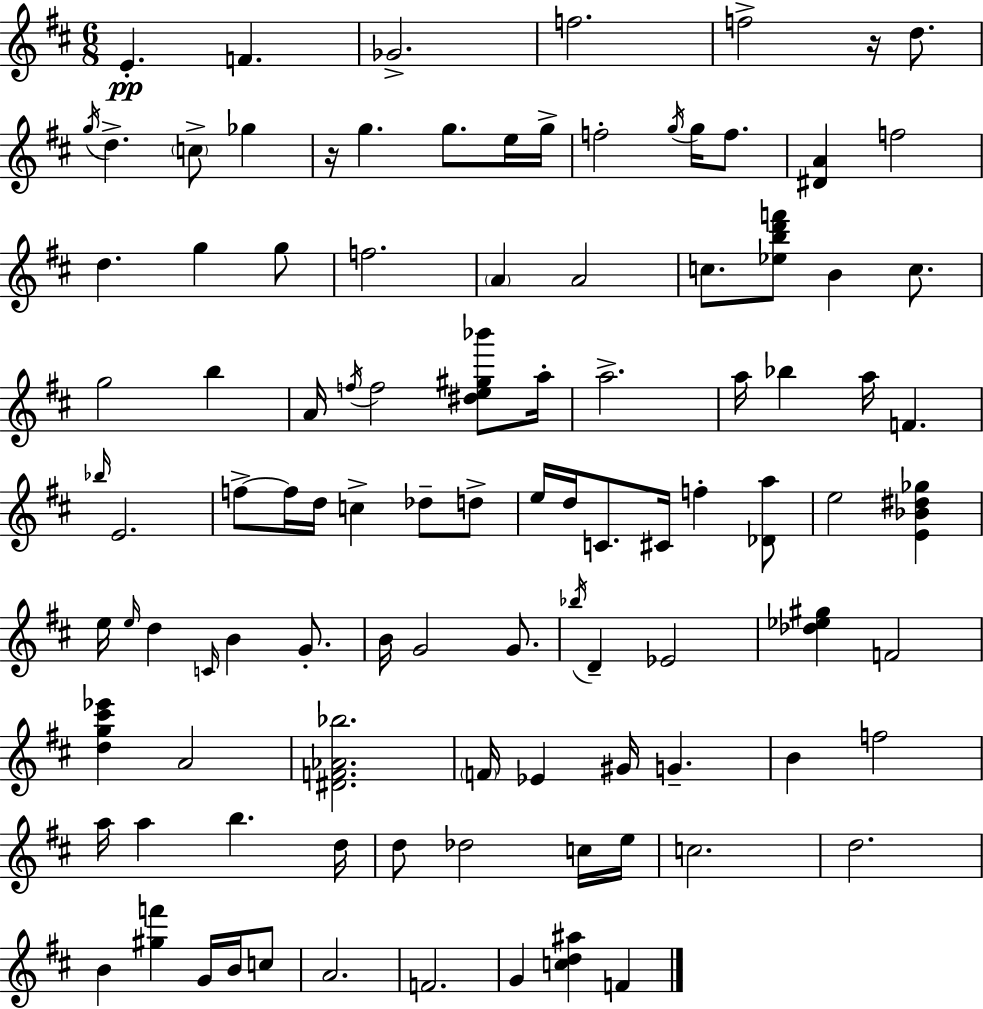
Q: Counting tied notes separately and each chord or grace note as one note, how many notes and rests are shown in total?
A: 103